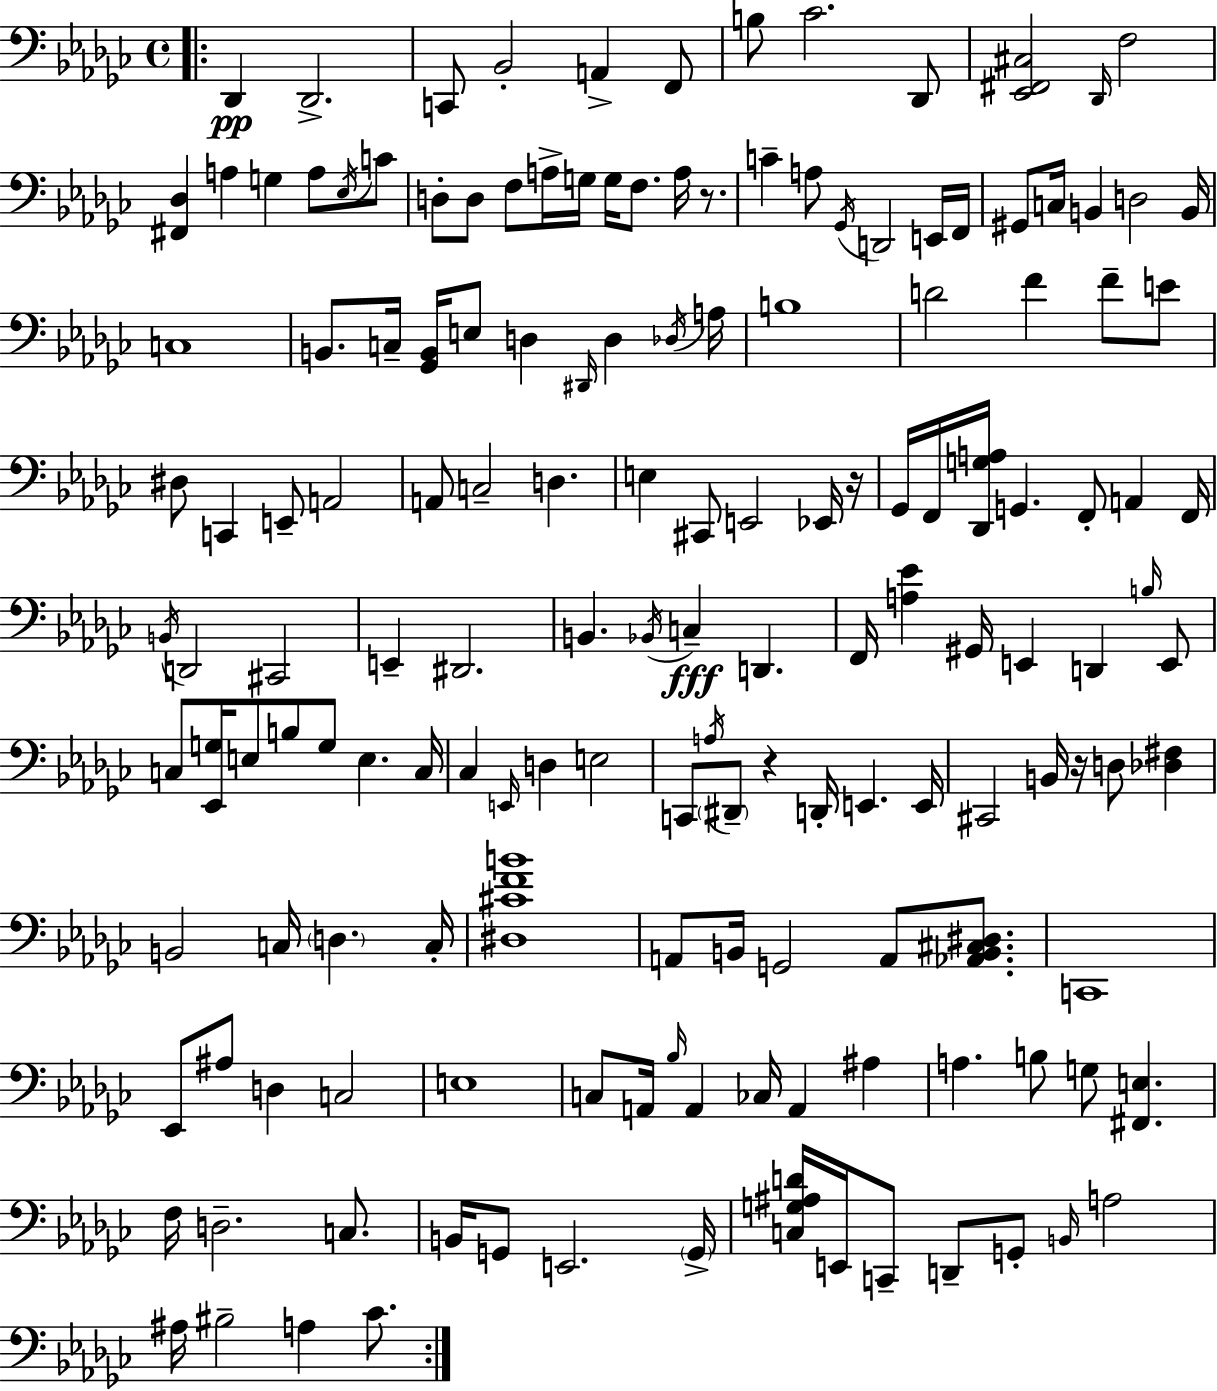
Db2/q Db2/h. C2/e Bb2/h A2/q F2/e B3/e Cb4/h. Db2/e [Eb2,F#2,C#3]/h {Db2/s} F3/h [F#2,Db3]/q A3/q G3/q A3/e {Eb3/s} C4/e D3/e D3/e F3/e A3/s G3/s G3/s F3/e. A3/s R/e. C4/q A3/e {Gb2/s} D2/h E2/s F2/s G#2/e C3/s B2/q D3/h B2/s C3/w B2/e. C3/s [Gb2,B2]/s E3/e D3/q {D#2/s} D3/q {Db3/s} A3/s B3/w D4/h F4/q F4/e E4/e D#3/e C2/q E2/e A2/h A2/e C3/h D3/q. E3/q C#2/e E2/h Eb2/s R/s Gb2/s F2/s [Db2,G3,A3]/s G2/q. F2/e A2/q F2/s {B2/s} D2/h C#2/h E2/q D#2/h. B2/q. {Bb2/s} C3/q D2/q. F2/s [A3,Eb4]/q G#2/s E2/q D2/q {B3/s} E2/e C3/e [Eb2,G3]/s E3/e B3/e G3/e E3/q. C3/s Cb3/q {E2/s} D3/q E3/h C2/e {A3/s} D#2/e R/q D2/s E2/q. E2/s C#2/h B2/s R/s D3/e [Db3,F#3]/q B2/h C3/s D3/q. C3/s [D#3,C#4,F4,B4]/w A2/e B2/s G2/h A2/e [Ab2,B2,C#3,D#3]/e. C2/w Eb2/e A#3/e D3/q C3/h E3/w C3/e A2/s {Bb3/s} A2/q Cb3/s A2/q A#3/q A3/q. B3/e G3/e [F#2,E3]/q. F3/s D3/h. C3/e. B2/s G2/e E2/h. G2/s [C3,G3,A#3,D4]/s E2/s C2/e D2/e G2/e {B2/s} A3/h A#3/s B#3/h A3/q Cb4/e.